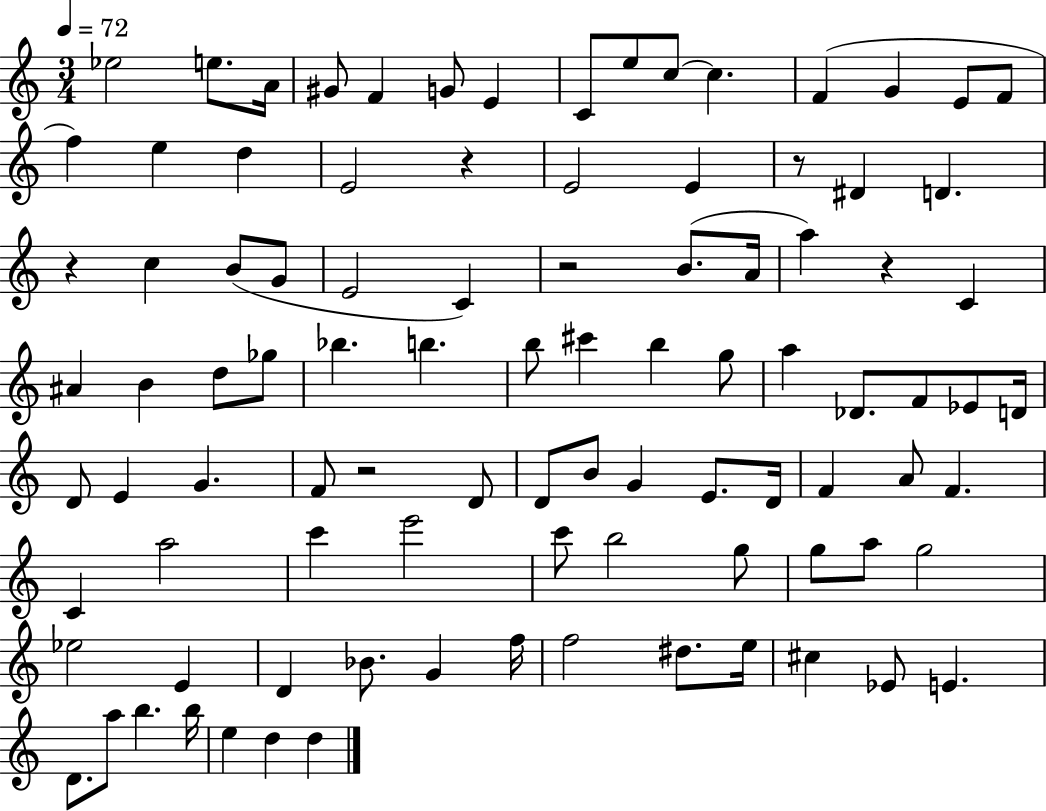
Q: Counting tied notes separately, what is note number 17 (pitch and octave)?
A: E5